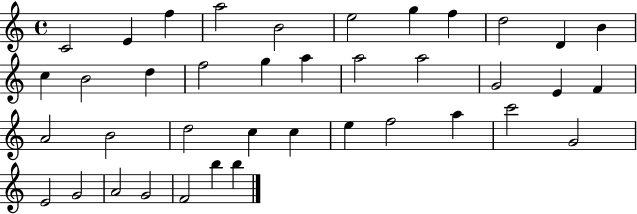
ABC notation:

X:1
T:
M:C
L:1/8
K:C
C4 E2 f2 | a4 B4 | e4 g2 f2 | d4 D2 B2 |
c2 B4 d2 | f4 g2 a2 | a4 a4 | G4 E2 F2 |
A4 B4 | d4 c2 c2 | e2 f4 a2 | c'4 G4 |
E4 G4 | A4 G4 | F4 b2 b2 |]